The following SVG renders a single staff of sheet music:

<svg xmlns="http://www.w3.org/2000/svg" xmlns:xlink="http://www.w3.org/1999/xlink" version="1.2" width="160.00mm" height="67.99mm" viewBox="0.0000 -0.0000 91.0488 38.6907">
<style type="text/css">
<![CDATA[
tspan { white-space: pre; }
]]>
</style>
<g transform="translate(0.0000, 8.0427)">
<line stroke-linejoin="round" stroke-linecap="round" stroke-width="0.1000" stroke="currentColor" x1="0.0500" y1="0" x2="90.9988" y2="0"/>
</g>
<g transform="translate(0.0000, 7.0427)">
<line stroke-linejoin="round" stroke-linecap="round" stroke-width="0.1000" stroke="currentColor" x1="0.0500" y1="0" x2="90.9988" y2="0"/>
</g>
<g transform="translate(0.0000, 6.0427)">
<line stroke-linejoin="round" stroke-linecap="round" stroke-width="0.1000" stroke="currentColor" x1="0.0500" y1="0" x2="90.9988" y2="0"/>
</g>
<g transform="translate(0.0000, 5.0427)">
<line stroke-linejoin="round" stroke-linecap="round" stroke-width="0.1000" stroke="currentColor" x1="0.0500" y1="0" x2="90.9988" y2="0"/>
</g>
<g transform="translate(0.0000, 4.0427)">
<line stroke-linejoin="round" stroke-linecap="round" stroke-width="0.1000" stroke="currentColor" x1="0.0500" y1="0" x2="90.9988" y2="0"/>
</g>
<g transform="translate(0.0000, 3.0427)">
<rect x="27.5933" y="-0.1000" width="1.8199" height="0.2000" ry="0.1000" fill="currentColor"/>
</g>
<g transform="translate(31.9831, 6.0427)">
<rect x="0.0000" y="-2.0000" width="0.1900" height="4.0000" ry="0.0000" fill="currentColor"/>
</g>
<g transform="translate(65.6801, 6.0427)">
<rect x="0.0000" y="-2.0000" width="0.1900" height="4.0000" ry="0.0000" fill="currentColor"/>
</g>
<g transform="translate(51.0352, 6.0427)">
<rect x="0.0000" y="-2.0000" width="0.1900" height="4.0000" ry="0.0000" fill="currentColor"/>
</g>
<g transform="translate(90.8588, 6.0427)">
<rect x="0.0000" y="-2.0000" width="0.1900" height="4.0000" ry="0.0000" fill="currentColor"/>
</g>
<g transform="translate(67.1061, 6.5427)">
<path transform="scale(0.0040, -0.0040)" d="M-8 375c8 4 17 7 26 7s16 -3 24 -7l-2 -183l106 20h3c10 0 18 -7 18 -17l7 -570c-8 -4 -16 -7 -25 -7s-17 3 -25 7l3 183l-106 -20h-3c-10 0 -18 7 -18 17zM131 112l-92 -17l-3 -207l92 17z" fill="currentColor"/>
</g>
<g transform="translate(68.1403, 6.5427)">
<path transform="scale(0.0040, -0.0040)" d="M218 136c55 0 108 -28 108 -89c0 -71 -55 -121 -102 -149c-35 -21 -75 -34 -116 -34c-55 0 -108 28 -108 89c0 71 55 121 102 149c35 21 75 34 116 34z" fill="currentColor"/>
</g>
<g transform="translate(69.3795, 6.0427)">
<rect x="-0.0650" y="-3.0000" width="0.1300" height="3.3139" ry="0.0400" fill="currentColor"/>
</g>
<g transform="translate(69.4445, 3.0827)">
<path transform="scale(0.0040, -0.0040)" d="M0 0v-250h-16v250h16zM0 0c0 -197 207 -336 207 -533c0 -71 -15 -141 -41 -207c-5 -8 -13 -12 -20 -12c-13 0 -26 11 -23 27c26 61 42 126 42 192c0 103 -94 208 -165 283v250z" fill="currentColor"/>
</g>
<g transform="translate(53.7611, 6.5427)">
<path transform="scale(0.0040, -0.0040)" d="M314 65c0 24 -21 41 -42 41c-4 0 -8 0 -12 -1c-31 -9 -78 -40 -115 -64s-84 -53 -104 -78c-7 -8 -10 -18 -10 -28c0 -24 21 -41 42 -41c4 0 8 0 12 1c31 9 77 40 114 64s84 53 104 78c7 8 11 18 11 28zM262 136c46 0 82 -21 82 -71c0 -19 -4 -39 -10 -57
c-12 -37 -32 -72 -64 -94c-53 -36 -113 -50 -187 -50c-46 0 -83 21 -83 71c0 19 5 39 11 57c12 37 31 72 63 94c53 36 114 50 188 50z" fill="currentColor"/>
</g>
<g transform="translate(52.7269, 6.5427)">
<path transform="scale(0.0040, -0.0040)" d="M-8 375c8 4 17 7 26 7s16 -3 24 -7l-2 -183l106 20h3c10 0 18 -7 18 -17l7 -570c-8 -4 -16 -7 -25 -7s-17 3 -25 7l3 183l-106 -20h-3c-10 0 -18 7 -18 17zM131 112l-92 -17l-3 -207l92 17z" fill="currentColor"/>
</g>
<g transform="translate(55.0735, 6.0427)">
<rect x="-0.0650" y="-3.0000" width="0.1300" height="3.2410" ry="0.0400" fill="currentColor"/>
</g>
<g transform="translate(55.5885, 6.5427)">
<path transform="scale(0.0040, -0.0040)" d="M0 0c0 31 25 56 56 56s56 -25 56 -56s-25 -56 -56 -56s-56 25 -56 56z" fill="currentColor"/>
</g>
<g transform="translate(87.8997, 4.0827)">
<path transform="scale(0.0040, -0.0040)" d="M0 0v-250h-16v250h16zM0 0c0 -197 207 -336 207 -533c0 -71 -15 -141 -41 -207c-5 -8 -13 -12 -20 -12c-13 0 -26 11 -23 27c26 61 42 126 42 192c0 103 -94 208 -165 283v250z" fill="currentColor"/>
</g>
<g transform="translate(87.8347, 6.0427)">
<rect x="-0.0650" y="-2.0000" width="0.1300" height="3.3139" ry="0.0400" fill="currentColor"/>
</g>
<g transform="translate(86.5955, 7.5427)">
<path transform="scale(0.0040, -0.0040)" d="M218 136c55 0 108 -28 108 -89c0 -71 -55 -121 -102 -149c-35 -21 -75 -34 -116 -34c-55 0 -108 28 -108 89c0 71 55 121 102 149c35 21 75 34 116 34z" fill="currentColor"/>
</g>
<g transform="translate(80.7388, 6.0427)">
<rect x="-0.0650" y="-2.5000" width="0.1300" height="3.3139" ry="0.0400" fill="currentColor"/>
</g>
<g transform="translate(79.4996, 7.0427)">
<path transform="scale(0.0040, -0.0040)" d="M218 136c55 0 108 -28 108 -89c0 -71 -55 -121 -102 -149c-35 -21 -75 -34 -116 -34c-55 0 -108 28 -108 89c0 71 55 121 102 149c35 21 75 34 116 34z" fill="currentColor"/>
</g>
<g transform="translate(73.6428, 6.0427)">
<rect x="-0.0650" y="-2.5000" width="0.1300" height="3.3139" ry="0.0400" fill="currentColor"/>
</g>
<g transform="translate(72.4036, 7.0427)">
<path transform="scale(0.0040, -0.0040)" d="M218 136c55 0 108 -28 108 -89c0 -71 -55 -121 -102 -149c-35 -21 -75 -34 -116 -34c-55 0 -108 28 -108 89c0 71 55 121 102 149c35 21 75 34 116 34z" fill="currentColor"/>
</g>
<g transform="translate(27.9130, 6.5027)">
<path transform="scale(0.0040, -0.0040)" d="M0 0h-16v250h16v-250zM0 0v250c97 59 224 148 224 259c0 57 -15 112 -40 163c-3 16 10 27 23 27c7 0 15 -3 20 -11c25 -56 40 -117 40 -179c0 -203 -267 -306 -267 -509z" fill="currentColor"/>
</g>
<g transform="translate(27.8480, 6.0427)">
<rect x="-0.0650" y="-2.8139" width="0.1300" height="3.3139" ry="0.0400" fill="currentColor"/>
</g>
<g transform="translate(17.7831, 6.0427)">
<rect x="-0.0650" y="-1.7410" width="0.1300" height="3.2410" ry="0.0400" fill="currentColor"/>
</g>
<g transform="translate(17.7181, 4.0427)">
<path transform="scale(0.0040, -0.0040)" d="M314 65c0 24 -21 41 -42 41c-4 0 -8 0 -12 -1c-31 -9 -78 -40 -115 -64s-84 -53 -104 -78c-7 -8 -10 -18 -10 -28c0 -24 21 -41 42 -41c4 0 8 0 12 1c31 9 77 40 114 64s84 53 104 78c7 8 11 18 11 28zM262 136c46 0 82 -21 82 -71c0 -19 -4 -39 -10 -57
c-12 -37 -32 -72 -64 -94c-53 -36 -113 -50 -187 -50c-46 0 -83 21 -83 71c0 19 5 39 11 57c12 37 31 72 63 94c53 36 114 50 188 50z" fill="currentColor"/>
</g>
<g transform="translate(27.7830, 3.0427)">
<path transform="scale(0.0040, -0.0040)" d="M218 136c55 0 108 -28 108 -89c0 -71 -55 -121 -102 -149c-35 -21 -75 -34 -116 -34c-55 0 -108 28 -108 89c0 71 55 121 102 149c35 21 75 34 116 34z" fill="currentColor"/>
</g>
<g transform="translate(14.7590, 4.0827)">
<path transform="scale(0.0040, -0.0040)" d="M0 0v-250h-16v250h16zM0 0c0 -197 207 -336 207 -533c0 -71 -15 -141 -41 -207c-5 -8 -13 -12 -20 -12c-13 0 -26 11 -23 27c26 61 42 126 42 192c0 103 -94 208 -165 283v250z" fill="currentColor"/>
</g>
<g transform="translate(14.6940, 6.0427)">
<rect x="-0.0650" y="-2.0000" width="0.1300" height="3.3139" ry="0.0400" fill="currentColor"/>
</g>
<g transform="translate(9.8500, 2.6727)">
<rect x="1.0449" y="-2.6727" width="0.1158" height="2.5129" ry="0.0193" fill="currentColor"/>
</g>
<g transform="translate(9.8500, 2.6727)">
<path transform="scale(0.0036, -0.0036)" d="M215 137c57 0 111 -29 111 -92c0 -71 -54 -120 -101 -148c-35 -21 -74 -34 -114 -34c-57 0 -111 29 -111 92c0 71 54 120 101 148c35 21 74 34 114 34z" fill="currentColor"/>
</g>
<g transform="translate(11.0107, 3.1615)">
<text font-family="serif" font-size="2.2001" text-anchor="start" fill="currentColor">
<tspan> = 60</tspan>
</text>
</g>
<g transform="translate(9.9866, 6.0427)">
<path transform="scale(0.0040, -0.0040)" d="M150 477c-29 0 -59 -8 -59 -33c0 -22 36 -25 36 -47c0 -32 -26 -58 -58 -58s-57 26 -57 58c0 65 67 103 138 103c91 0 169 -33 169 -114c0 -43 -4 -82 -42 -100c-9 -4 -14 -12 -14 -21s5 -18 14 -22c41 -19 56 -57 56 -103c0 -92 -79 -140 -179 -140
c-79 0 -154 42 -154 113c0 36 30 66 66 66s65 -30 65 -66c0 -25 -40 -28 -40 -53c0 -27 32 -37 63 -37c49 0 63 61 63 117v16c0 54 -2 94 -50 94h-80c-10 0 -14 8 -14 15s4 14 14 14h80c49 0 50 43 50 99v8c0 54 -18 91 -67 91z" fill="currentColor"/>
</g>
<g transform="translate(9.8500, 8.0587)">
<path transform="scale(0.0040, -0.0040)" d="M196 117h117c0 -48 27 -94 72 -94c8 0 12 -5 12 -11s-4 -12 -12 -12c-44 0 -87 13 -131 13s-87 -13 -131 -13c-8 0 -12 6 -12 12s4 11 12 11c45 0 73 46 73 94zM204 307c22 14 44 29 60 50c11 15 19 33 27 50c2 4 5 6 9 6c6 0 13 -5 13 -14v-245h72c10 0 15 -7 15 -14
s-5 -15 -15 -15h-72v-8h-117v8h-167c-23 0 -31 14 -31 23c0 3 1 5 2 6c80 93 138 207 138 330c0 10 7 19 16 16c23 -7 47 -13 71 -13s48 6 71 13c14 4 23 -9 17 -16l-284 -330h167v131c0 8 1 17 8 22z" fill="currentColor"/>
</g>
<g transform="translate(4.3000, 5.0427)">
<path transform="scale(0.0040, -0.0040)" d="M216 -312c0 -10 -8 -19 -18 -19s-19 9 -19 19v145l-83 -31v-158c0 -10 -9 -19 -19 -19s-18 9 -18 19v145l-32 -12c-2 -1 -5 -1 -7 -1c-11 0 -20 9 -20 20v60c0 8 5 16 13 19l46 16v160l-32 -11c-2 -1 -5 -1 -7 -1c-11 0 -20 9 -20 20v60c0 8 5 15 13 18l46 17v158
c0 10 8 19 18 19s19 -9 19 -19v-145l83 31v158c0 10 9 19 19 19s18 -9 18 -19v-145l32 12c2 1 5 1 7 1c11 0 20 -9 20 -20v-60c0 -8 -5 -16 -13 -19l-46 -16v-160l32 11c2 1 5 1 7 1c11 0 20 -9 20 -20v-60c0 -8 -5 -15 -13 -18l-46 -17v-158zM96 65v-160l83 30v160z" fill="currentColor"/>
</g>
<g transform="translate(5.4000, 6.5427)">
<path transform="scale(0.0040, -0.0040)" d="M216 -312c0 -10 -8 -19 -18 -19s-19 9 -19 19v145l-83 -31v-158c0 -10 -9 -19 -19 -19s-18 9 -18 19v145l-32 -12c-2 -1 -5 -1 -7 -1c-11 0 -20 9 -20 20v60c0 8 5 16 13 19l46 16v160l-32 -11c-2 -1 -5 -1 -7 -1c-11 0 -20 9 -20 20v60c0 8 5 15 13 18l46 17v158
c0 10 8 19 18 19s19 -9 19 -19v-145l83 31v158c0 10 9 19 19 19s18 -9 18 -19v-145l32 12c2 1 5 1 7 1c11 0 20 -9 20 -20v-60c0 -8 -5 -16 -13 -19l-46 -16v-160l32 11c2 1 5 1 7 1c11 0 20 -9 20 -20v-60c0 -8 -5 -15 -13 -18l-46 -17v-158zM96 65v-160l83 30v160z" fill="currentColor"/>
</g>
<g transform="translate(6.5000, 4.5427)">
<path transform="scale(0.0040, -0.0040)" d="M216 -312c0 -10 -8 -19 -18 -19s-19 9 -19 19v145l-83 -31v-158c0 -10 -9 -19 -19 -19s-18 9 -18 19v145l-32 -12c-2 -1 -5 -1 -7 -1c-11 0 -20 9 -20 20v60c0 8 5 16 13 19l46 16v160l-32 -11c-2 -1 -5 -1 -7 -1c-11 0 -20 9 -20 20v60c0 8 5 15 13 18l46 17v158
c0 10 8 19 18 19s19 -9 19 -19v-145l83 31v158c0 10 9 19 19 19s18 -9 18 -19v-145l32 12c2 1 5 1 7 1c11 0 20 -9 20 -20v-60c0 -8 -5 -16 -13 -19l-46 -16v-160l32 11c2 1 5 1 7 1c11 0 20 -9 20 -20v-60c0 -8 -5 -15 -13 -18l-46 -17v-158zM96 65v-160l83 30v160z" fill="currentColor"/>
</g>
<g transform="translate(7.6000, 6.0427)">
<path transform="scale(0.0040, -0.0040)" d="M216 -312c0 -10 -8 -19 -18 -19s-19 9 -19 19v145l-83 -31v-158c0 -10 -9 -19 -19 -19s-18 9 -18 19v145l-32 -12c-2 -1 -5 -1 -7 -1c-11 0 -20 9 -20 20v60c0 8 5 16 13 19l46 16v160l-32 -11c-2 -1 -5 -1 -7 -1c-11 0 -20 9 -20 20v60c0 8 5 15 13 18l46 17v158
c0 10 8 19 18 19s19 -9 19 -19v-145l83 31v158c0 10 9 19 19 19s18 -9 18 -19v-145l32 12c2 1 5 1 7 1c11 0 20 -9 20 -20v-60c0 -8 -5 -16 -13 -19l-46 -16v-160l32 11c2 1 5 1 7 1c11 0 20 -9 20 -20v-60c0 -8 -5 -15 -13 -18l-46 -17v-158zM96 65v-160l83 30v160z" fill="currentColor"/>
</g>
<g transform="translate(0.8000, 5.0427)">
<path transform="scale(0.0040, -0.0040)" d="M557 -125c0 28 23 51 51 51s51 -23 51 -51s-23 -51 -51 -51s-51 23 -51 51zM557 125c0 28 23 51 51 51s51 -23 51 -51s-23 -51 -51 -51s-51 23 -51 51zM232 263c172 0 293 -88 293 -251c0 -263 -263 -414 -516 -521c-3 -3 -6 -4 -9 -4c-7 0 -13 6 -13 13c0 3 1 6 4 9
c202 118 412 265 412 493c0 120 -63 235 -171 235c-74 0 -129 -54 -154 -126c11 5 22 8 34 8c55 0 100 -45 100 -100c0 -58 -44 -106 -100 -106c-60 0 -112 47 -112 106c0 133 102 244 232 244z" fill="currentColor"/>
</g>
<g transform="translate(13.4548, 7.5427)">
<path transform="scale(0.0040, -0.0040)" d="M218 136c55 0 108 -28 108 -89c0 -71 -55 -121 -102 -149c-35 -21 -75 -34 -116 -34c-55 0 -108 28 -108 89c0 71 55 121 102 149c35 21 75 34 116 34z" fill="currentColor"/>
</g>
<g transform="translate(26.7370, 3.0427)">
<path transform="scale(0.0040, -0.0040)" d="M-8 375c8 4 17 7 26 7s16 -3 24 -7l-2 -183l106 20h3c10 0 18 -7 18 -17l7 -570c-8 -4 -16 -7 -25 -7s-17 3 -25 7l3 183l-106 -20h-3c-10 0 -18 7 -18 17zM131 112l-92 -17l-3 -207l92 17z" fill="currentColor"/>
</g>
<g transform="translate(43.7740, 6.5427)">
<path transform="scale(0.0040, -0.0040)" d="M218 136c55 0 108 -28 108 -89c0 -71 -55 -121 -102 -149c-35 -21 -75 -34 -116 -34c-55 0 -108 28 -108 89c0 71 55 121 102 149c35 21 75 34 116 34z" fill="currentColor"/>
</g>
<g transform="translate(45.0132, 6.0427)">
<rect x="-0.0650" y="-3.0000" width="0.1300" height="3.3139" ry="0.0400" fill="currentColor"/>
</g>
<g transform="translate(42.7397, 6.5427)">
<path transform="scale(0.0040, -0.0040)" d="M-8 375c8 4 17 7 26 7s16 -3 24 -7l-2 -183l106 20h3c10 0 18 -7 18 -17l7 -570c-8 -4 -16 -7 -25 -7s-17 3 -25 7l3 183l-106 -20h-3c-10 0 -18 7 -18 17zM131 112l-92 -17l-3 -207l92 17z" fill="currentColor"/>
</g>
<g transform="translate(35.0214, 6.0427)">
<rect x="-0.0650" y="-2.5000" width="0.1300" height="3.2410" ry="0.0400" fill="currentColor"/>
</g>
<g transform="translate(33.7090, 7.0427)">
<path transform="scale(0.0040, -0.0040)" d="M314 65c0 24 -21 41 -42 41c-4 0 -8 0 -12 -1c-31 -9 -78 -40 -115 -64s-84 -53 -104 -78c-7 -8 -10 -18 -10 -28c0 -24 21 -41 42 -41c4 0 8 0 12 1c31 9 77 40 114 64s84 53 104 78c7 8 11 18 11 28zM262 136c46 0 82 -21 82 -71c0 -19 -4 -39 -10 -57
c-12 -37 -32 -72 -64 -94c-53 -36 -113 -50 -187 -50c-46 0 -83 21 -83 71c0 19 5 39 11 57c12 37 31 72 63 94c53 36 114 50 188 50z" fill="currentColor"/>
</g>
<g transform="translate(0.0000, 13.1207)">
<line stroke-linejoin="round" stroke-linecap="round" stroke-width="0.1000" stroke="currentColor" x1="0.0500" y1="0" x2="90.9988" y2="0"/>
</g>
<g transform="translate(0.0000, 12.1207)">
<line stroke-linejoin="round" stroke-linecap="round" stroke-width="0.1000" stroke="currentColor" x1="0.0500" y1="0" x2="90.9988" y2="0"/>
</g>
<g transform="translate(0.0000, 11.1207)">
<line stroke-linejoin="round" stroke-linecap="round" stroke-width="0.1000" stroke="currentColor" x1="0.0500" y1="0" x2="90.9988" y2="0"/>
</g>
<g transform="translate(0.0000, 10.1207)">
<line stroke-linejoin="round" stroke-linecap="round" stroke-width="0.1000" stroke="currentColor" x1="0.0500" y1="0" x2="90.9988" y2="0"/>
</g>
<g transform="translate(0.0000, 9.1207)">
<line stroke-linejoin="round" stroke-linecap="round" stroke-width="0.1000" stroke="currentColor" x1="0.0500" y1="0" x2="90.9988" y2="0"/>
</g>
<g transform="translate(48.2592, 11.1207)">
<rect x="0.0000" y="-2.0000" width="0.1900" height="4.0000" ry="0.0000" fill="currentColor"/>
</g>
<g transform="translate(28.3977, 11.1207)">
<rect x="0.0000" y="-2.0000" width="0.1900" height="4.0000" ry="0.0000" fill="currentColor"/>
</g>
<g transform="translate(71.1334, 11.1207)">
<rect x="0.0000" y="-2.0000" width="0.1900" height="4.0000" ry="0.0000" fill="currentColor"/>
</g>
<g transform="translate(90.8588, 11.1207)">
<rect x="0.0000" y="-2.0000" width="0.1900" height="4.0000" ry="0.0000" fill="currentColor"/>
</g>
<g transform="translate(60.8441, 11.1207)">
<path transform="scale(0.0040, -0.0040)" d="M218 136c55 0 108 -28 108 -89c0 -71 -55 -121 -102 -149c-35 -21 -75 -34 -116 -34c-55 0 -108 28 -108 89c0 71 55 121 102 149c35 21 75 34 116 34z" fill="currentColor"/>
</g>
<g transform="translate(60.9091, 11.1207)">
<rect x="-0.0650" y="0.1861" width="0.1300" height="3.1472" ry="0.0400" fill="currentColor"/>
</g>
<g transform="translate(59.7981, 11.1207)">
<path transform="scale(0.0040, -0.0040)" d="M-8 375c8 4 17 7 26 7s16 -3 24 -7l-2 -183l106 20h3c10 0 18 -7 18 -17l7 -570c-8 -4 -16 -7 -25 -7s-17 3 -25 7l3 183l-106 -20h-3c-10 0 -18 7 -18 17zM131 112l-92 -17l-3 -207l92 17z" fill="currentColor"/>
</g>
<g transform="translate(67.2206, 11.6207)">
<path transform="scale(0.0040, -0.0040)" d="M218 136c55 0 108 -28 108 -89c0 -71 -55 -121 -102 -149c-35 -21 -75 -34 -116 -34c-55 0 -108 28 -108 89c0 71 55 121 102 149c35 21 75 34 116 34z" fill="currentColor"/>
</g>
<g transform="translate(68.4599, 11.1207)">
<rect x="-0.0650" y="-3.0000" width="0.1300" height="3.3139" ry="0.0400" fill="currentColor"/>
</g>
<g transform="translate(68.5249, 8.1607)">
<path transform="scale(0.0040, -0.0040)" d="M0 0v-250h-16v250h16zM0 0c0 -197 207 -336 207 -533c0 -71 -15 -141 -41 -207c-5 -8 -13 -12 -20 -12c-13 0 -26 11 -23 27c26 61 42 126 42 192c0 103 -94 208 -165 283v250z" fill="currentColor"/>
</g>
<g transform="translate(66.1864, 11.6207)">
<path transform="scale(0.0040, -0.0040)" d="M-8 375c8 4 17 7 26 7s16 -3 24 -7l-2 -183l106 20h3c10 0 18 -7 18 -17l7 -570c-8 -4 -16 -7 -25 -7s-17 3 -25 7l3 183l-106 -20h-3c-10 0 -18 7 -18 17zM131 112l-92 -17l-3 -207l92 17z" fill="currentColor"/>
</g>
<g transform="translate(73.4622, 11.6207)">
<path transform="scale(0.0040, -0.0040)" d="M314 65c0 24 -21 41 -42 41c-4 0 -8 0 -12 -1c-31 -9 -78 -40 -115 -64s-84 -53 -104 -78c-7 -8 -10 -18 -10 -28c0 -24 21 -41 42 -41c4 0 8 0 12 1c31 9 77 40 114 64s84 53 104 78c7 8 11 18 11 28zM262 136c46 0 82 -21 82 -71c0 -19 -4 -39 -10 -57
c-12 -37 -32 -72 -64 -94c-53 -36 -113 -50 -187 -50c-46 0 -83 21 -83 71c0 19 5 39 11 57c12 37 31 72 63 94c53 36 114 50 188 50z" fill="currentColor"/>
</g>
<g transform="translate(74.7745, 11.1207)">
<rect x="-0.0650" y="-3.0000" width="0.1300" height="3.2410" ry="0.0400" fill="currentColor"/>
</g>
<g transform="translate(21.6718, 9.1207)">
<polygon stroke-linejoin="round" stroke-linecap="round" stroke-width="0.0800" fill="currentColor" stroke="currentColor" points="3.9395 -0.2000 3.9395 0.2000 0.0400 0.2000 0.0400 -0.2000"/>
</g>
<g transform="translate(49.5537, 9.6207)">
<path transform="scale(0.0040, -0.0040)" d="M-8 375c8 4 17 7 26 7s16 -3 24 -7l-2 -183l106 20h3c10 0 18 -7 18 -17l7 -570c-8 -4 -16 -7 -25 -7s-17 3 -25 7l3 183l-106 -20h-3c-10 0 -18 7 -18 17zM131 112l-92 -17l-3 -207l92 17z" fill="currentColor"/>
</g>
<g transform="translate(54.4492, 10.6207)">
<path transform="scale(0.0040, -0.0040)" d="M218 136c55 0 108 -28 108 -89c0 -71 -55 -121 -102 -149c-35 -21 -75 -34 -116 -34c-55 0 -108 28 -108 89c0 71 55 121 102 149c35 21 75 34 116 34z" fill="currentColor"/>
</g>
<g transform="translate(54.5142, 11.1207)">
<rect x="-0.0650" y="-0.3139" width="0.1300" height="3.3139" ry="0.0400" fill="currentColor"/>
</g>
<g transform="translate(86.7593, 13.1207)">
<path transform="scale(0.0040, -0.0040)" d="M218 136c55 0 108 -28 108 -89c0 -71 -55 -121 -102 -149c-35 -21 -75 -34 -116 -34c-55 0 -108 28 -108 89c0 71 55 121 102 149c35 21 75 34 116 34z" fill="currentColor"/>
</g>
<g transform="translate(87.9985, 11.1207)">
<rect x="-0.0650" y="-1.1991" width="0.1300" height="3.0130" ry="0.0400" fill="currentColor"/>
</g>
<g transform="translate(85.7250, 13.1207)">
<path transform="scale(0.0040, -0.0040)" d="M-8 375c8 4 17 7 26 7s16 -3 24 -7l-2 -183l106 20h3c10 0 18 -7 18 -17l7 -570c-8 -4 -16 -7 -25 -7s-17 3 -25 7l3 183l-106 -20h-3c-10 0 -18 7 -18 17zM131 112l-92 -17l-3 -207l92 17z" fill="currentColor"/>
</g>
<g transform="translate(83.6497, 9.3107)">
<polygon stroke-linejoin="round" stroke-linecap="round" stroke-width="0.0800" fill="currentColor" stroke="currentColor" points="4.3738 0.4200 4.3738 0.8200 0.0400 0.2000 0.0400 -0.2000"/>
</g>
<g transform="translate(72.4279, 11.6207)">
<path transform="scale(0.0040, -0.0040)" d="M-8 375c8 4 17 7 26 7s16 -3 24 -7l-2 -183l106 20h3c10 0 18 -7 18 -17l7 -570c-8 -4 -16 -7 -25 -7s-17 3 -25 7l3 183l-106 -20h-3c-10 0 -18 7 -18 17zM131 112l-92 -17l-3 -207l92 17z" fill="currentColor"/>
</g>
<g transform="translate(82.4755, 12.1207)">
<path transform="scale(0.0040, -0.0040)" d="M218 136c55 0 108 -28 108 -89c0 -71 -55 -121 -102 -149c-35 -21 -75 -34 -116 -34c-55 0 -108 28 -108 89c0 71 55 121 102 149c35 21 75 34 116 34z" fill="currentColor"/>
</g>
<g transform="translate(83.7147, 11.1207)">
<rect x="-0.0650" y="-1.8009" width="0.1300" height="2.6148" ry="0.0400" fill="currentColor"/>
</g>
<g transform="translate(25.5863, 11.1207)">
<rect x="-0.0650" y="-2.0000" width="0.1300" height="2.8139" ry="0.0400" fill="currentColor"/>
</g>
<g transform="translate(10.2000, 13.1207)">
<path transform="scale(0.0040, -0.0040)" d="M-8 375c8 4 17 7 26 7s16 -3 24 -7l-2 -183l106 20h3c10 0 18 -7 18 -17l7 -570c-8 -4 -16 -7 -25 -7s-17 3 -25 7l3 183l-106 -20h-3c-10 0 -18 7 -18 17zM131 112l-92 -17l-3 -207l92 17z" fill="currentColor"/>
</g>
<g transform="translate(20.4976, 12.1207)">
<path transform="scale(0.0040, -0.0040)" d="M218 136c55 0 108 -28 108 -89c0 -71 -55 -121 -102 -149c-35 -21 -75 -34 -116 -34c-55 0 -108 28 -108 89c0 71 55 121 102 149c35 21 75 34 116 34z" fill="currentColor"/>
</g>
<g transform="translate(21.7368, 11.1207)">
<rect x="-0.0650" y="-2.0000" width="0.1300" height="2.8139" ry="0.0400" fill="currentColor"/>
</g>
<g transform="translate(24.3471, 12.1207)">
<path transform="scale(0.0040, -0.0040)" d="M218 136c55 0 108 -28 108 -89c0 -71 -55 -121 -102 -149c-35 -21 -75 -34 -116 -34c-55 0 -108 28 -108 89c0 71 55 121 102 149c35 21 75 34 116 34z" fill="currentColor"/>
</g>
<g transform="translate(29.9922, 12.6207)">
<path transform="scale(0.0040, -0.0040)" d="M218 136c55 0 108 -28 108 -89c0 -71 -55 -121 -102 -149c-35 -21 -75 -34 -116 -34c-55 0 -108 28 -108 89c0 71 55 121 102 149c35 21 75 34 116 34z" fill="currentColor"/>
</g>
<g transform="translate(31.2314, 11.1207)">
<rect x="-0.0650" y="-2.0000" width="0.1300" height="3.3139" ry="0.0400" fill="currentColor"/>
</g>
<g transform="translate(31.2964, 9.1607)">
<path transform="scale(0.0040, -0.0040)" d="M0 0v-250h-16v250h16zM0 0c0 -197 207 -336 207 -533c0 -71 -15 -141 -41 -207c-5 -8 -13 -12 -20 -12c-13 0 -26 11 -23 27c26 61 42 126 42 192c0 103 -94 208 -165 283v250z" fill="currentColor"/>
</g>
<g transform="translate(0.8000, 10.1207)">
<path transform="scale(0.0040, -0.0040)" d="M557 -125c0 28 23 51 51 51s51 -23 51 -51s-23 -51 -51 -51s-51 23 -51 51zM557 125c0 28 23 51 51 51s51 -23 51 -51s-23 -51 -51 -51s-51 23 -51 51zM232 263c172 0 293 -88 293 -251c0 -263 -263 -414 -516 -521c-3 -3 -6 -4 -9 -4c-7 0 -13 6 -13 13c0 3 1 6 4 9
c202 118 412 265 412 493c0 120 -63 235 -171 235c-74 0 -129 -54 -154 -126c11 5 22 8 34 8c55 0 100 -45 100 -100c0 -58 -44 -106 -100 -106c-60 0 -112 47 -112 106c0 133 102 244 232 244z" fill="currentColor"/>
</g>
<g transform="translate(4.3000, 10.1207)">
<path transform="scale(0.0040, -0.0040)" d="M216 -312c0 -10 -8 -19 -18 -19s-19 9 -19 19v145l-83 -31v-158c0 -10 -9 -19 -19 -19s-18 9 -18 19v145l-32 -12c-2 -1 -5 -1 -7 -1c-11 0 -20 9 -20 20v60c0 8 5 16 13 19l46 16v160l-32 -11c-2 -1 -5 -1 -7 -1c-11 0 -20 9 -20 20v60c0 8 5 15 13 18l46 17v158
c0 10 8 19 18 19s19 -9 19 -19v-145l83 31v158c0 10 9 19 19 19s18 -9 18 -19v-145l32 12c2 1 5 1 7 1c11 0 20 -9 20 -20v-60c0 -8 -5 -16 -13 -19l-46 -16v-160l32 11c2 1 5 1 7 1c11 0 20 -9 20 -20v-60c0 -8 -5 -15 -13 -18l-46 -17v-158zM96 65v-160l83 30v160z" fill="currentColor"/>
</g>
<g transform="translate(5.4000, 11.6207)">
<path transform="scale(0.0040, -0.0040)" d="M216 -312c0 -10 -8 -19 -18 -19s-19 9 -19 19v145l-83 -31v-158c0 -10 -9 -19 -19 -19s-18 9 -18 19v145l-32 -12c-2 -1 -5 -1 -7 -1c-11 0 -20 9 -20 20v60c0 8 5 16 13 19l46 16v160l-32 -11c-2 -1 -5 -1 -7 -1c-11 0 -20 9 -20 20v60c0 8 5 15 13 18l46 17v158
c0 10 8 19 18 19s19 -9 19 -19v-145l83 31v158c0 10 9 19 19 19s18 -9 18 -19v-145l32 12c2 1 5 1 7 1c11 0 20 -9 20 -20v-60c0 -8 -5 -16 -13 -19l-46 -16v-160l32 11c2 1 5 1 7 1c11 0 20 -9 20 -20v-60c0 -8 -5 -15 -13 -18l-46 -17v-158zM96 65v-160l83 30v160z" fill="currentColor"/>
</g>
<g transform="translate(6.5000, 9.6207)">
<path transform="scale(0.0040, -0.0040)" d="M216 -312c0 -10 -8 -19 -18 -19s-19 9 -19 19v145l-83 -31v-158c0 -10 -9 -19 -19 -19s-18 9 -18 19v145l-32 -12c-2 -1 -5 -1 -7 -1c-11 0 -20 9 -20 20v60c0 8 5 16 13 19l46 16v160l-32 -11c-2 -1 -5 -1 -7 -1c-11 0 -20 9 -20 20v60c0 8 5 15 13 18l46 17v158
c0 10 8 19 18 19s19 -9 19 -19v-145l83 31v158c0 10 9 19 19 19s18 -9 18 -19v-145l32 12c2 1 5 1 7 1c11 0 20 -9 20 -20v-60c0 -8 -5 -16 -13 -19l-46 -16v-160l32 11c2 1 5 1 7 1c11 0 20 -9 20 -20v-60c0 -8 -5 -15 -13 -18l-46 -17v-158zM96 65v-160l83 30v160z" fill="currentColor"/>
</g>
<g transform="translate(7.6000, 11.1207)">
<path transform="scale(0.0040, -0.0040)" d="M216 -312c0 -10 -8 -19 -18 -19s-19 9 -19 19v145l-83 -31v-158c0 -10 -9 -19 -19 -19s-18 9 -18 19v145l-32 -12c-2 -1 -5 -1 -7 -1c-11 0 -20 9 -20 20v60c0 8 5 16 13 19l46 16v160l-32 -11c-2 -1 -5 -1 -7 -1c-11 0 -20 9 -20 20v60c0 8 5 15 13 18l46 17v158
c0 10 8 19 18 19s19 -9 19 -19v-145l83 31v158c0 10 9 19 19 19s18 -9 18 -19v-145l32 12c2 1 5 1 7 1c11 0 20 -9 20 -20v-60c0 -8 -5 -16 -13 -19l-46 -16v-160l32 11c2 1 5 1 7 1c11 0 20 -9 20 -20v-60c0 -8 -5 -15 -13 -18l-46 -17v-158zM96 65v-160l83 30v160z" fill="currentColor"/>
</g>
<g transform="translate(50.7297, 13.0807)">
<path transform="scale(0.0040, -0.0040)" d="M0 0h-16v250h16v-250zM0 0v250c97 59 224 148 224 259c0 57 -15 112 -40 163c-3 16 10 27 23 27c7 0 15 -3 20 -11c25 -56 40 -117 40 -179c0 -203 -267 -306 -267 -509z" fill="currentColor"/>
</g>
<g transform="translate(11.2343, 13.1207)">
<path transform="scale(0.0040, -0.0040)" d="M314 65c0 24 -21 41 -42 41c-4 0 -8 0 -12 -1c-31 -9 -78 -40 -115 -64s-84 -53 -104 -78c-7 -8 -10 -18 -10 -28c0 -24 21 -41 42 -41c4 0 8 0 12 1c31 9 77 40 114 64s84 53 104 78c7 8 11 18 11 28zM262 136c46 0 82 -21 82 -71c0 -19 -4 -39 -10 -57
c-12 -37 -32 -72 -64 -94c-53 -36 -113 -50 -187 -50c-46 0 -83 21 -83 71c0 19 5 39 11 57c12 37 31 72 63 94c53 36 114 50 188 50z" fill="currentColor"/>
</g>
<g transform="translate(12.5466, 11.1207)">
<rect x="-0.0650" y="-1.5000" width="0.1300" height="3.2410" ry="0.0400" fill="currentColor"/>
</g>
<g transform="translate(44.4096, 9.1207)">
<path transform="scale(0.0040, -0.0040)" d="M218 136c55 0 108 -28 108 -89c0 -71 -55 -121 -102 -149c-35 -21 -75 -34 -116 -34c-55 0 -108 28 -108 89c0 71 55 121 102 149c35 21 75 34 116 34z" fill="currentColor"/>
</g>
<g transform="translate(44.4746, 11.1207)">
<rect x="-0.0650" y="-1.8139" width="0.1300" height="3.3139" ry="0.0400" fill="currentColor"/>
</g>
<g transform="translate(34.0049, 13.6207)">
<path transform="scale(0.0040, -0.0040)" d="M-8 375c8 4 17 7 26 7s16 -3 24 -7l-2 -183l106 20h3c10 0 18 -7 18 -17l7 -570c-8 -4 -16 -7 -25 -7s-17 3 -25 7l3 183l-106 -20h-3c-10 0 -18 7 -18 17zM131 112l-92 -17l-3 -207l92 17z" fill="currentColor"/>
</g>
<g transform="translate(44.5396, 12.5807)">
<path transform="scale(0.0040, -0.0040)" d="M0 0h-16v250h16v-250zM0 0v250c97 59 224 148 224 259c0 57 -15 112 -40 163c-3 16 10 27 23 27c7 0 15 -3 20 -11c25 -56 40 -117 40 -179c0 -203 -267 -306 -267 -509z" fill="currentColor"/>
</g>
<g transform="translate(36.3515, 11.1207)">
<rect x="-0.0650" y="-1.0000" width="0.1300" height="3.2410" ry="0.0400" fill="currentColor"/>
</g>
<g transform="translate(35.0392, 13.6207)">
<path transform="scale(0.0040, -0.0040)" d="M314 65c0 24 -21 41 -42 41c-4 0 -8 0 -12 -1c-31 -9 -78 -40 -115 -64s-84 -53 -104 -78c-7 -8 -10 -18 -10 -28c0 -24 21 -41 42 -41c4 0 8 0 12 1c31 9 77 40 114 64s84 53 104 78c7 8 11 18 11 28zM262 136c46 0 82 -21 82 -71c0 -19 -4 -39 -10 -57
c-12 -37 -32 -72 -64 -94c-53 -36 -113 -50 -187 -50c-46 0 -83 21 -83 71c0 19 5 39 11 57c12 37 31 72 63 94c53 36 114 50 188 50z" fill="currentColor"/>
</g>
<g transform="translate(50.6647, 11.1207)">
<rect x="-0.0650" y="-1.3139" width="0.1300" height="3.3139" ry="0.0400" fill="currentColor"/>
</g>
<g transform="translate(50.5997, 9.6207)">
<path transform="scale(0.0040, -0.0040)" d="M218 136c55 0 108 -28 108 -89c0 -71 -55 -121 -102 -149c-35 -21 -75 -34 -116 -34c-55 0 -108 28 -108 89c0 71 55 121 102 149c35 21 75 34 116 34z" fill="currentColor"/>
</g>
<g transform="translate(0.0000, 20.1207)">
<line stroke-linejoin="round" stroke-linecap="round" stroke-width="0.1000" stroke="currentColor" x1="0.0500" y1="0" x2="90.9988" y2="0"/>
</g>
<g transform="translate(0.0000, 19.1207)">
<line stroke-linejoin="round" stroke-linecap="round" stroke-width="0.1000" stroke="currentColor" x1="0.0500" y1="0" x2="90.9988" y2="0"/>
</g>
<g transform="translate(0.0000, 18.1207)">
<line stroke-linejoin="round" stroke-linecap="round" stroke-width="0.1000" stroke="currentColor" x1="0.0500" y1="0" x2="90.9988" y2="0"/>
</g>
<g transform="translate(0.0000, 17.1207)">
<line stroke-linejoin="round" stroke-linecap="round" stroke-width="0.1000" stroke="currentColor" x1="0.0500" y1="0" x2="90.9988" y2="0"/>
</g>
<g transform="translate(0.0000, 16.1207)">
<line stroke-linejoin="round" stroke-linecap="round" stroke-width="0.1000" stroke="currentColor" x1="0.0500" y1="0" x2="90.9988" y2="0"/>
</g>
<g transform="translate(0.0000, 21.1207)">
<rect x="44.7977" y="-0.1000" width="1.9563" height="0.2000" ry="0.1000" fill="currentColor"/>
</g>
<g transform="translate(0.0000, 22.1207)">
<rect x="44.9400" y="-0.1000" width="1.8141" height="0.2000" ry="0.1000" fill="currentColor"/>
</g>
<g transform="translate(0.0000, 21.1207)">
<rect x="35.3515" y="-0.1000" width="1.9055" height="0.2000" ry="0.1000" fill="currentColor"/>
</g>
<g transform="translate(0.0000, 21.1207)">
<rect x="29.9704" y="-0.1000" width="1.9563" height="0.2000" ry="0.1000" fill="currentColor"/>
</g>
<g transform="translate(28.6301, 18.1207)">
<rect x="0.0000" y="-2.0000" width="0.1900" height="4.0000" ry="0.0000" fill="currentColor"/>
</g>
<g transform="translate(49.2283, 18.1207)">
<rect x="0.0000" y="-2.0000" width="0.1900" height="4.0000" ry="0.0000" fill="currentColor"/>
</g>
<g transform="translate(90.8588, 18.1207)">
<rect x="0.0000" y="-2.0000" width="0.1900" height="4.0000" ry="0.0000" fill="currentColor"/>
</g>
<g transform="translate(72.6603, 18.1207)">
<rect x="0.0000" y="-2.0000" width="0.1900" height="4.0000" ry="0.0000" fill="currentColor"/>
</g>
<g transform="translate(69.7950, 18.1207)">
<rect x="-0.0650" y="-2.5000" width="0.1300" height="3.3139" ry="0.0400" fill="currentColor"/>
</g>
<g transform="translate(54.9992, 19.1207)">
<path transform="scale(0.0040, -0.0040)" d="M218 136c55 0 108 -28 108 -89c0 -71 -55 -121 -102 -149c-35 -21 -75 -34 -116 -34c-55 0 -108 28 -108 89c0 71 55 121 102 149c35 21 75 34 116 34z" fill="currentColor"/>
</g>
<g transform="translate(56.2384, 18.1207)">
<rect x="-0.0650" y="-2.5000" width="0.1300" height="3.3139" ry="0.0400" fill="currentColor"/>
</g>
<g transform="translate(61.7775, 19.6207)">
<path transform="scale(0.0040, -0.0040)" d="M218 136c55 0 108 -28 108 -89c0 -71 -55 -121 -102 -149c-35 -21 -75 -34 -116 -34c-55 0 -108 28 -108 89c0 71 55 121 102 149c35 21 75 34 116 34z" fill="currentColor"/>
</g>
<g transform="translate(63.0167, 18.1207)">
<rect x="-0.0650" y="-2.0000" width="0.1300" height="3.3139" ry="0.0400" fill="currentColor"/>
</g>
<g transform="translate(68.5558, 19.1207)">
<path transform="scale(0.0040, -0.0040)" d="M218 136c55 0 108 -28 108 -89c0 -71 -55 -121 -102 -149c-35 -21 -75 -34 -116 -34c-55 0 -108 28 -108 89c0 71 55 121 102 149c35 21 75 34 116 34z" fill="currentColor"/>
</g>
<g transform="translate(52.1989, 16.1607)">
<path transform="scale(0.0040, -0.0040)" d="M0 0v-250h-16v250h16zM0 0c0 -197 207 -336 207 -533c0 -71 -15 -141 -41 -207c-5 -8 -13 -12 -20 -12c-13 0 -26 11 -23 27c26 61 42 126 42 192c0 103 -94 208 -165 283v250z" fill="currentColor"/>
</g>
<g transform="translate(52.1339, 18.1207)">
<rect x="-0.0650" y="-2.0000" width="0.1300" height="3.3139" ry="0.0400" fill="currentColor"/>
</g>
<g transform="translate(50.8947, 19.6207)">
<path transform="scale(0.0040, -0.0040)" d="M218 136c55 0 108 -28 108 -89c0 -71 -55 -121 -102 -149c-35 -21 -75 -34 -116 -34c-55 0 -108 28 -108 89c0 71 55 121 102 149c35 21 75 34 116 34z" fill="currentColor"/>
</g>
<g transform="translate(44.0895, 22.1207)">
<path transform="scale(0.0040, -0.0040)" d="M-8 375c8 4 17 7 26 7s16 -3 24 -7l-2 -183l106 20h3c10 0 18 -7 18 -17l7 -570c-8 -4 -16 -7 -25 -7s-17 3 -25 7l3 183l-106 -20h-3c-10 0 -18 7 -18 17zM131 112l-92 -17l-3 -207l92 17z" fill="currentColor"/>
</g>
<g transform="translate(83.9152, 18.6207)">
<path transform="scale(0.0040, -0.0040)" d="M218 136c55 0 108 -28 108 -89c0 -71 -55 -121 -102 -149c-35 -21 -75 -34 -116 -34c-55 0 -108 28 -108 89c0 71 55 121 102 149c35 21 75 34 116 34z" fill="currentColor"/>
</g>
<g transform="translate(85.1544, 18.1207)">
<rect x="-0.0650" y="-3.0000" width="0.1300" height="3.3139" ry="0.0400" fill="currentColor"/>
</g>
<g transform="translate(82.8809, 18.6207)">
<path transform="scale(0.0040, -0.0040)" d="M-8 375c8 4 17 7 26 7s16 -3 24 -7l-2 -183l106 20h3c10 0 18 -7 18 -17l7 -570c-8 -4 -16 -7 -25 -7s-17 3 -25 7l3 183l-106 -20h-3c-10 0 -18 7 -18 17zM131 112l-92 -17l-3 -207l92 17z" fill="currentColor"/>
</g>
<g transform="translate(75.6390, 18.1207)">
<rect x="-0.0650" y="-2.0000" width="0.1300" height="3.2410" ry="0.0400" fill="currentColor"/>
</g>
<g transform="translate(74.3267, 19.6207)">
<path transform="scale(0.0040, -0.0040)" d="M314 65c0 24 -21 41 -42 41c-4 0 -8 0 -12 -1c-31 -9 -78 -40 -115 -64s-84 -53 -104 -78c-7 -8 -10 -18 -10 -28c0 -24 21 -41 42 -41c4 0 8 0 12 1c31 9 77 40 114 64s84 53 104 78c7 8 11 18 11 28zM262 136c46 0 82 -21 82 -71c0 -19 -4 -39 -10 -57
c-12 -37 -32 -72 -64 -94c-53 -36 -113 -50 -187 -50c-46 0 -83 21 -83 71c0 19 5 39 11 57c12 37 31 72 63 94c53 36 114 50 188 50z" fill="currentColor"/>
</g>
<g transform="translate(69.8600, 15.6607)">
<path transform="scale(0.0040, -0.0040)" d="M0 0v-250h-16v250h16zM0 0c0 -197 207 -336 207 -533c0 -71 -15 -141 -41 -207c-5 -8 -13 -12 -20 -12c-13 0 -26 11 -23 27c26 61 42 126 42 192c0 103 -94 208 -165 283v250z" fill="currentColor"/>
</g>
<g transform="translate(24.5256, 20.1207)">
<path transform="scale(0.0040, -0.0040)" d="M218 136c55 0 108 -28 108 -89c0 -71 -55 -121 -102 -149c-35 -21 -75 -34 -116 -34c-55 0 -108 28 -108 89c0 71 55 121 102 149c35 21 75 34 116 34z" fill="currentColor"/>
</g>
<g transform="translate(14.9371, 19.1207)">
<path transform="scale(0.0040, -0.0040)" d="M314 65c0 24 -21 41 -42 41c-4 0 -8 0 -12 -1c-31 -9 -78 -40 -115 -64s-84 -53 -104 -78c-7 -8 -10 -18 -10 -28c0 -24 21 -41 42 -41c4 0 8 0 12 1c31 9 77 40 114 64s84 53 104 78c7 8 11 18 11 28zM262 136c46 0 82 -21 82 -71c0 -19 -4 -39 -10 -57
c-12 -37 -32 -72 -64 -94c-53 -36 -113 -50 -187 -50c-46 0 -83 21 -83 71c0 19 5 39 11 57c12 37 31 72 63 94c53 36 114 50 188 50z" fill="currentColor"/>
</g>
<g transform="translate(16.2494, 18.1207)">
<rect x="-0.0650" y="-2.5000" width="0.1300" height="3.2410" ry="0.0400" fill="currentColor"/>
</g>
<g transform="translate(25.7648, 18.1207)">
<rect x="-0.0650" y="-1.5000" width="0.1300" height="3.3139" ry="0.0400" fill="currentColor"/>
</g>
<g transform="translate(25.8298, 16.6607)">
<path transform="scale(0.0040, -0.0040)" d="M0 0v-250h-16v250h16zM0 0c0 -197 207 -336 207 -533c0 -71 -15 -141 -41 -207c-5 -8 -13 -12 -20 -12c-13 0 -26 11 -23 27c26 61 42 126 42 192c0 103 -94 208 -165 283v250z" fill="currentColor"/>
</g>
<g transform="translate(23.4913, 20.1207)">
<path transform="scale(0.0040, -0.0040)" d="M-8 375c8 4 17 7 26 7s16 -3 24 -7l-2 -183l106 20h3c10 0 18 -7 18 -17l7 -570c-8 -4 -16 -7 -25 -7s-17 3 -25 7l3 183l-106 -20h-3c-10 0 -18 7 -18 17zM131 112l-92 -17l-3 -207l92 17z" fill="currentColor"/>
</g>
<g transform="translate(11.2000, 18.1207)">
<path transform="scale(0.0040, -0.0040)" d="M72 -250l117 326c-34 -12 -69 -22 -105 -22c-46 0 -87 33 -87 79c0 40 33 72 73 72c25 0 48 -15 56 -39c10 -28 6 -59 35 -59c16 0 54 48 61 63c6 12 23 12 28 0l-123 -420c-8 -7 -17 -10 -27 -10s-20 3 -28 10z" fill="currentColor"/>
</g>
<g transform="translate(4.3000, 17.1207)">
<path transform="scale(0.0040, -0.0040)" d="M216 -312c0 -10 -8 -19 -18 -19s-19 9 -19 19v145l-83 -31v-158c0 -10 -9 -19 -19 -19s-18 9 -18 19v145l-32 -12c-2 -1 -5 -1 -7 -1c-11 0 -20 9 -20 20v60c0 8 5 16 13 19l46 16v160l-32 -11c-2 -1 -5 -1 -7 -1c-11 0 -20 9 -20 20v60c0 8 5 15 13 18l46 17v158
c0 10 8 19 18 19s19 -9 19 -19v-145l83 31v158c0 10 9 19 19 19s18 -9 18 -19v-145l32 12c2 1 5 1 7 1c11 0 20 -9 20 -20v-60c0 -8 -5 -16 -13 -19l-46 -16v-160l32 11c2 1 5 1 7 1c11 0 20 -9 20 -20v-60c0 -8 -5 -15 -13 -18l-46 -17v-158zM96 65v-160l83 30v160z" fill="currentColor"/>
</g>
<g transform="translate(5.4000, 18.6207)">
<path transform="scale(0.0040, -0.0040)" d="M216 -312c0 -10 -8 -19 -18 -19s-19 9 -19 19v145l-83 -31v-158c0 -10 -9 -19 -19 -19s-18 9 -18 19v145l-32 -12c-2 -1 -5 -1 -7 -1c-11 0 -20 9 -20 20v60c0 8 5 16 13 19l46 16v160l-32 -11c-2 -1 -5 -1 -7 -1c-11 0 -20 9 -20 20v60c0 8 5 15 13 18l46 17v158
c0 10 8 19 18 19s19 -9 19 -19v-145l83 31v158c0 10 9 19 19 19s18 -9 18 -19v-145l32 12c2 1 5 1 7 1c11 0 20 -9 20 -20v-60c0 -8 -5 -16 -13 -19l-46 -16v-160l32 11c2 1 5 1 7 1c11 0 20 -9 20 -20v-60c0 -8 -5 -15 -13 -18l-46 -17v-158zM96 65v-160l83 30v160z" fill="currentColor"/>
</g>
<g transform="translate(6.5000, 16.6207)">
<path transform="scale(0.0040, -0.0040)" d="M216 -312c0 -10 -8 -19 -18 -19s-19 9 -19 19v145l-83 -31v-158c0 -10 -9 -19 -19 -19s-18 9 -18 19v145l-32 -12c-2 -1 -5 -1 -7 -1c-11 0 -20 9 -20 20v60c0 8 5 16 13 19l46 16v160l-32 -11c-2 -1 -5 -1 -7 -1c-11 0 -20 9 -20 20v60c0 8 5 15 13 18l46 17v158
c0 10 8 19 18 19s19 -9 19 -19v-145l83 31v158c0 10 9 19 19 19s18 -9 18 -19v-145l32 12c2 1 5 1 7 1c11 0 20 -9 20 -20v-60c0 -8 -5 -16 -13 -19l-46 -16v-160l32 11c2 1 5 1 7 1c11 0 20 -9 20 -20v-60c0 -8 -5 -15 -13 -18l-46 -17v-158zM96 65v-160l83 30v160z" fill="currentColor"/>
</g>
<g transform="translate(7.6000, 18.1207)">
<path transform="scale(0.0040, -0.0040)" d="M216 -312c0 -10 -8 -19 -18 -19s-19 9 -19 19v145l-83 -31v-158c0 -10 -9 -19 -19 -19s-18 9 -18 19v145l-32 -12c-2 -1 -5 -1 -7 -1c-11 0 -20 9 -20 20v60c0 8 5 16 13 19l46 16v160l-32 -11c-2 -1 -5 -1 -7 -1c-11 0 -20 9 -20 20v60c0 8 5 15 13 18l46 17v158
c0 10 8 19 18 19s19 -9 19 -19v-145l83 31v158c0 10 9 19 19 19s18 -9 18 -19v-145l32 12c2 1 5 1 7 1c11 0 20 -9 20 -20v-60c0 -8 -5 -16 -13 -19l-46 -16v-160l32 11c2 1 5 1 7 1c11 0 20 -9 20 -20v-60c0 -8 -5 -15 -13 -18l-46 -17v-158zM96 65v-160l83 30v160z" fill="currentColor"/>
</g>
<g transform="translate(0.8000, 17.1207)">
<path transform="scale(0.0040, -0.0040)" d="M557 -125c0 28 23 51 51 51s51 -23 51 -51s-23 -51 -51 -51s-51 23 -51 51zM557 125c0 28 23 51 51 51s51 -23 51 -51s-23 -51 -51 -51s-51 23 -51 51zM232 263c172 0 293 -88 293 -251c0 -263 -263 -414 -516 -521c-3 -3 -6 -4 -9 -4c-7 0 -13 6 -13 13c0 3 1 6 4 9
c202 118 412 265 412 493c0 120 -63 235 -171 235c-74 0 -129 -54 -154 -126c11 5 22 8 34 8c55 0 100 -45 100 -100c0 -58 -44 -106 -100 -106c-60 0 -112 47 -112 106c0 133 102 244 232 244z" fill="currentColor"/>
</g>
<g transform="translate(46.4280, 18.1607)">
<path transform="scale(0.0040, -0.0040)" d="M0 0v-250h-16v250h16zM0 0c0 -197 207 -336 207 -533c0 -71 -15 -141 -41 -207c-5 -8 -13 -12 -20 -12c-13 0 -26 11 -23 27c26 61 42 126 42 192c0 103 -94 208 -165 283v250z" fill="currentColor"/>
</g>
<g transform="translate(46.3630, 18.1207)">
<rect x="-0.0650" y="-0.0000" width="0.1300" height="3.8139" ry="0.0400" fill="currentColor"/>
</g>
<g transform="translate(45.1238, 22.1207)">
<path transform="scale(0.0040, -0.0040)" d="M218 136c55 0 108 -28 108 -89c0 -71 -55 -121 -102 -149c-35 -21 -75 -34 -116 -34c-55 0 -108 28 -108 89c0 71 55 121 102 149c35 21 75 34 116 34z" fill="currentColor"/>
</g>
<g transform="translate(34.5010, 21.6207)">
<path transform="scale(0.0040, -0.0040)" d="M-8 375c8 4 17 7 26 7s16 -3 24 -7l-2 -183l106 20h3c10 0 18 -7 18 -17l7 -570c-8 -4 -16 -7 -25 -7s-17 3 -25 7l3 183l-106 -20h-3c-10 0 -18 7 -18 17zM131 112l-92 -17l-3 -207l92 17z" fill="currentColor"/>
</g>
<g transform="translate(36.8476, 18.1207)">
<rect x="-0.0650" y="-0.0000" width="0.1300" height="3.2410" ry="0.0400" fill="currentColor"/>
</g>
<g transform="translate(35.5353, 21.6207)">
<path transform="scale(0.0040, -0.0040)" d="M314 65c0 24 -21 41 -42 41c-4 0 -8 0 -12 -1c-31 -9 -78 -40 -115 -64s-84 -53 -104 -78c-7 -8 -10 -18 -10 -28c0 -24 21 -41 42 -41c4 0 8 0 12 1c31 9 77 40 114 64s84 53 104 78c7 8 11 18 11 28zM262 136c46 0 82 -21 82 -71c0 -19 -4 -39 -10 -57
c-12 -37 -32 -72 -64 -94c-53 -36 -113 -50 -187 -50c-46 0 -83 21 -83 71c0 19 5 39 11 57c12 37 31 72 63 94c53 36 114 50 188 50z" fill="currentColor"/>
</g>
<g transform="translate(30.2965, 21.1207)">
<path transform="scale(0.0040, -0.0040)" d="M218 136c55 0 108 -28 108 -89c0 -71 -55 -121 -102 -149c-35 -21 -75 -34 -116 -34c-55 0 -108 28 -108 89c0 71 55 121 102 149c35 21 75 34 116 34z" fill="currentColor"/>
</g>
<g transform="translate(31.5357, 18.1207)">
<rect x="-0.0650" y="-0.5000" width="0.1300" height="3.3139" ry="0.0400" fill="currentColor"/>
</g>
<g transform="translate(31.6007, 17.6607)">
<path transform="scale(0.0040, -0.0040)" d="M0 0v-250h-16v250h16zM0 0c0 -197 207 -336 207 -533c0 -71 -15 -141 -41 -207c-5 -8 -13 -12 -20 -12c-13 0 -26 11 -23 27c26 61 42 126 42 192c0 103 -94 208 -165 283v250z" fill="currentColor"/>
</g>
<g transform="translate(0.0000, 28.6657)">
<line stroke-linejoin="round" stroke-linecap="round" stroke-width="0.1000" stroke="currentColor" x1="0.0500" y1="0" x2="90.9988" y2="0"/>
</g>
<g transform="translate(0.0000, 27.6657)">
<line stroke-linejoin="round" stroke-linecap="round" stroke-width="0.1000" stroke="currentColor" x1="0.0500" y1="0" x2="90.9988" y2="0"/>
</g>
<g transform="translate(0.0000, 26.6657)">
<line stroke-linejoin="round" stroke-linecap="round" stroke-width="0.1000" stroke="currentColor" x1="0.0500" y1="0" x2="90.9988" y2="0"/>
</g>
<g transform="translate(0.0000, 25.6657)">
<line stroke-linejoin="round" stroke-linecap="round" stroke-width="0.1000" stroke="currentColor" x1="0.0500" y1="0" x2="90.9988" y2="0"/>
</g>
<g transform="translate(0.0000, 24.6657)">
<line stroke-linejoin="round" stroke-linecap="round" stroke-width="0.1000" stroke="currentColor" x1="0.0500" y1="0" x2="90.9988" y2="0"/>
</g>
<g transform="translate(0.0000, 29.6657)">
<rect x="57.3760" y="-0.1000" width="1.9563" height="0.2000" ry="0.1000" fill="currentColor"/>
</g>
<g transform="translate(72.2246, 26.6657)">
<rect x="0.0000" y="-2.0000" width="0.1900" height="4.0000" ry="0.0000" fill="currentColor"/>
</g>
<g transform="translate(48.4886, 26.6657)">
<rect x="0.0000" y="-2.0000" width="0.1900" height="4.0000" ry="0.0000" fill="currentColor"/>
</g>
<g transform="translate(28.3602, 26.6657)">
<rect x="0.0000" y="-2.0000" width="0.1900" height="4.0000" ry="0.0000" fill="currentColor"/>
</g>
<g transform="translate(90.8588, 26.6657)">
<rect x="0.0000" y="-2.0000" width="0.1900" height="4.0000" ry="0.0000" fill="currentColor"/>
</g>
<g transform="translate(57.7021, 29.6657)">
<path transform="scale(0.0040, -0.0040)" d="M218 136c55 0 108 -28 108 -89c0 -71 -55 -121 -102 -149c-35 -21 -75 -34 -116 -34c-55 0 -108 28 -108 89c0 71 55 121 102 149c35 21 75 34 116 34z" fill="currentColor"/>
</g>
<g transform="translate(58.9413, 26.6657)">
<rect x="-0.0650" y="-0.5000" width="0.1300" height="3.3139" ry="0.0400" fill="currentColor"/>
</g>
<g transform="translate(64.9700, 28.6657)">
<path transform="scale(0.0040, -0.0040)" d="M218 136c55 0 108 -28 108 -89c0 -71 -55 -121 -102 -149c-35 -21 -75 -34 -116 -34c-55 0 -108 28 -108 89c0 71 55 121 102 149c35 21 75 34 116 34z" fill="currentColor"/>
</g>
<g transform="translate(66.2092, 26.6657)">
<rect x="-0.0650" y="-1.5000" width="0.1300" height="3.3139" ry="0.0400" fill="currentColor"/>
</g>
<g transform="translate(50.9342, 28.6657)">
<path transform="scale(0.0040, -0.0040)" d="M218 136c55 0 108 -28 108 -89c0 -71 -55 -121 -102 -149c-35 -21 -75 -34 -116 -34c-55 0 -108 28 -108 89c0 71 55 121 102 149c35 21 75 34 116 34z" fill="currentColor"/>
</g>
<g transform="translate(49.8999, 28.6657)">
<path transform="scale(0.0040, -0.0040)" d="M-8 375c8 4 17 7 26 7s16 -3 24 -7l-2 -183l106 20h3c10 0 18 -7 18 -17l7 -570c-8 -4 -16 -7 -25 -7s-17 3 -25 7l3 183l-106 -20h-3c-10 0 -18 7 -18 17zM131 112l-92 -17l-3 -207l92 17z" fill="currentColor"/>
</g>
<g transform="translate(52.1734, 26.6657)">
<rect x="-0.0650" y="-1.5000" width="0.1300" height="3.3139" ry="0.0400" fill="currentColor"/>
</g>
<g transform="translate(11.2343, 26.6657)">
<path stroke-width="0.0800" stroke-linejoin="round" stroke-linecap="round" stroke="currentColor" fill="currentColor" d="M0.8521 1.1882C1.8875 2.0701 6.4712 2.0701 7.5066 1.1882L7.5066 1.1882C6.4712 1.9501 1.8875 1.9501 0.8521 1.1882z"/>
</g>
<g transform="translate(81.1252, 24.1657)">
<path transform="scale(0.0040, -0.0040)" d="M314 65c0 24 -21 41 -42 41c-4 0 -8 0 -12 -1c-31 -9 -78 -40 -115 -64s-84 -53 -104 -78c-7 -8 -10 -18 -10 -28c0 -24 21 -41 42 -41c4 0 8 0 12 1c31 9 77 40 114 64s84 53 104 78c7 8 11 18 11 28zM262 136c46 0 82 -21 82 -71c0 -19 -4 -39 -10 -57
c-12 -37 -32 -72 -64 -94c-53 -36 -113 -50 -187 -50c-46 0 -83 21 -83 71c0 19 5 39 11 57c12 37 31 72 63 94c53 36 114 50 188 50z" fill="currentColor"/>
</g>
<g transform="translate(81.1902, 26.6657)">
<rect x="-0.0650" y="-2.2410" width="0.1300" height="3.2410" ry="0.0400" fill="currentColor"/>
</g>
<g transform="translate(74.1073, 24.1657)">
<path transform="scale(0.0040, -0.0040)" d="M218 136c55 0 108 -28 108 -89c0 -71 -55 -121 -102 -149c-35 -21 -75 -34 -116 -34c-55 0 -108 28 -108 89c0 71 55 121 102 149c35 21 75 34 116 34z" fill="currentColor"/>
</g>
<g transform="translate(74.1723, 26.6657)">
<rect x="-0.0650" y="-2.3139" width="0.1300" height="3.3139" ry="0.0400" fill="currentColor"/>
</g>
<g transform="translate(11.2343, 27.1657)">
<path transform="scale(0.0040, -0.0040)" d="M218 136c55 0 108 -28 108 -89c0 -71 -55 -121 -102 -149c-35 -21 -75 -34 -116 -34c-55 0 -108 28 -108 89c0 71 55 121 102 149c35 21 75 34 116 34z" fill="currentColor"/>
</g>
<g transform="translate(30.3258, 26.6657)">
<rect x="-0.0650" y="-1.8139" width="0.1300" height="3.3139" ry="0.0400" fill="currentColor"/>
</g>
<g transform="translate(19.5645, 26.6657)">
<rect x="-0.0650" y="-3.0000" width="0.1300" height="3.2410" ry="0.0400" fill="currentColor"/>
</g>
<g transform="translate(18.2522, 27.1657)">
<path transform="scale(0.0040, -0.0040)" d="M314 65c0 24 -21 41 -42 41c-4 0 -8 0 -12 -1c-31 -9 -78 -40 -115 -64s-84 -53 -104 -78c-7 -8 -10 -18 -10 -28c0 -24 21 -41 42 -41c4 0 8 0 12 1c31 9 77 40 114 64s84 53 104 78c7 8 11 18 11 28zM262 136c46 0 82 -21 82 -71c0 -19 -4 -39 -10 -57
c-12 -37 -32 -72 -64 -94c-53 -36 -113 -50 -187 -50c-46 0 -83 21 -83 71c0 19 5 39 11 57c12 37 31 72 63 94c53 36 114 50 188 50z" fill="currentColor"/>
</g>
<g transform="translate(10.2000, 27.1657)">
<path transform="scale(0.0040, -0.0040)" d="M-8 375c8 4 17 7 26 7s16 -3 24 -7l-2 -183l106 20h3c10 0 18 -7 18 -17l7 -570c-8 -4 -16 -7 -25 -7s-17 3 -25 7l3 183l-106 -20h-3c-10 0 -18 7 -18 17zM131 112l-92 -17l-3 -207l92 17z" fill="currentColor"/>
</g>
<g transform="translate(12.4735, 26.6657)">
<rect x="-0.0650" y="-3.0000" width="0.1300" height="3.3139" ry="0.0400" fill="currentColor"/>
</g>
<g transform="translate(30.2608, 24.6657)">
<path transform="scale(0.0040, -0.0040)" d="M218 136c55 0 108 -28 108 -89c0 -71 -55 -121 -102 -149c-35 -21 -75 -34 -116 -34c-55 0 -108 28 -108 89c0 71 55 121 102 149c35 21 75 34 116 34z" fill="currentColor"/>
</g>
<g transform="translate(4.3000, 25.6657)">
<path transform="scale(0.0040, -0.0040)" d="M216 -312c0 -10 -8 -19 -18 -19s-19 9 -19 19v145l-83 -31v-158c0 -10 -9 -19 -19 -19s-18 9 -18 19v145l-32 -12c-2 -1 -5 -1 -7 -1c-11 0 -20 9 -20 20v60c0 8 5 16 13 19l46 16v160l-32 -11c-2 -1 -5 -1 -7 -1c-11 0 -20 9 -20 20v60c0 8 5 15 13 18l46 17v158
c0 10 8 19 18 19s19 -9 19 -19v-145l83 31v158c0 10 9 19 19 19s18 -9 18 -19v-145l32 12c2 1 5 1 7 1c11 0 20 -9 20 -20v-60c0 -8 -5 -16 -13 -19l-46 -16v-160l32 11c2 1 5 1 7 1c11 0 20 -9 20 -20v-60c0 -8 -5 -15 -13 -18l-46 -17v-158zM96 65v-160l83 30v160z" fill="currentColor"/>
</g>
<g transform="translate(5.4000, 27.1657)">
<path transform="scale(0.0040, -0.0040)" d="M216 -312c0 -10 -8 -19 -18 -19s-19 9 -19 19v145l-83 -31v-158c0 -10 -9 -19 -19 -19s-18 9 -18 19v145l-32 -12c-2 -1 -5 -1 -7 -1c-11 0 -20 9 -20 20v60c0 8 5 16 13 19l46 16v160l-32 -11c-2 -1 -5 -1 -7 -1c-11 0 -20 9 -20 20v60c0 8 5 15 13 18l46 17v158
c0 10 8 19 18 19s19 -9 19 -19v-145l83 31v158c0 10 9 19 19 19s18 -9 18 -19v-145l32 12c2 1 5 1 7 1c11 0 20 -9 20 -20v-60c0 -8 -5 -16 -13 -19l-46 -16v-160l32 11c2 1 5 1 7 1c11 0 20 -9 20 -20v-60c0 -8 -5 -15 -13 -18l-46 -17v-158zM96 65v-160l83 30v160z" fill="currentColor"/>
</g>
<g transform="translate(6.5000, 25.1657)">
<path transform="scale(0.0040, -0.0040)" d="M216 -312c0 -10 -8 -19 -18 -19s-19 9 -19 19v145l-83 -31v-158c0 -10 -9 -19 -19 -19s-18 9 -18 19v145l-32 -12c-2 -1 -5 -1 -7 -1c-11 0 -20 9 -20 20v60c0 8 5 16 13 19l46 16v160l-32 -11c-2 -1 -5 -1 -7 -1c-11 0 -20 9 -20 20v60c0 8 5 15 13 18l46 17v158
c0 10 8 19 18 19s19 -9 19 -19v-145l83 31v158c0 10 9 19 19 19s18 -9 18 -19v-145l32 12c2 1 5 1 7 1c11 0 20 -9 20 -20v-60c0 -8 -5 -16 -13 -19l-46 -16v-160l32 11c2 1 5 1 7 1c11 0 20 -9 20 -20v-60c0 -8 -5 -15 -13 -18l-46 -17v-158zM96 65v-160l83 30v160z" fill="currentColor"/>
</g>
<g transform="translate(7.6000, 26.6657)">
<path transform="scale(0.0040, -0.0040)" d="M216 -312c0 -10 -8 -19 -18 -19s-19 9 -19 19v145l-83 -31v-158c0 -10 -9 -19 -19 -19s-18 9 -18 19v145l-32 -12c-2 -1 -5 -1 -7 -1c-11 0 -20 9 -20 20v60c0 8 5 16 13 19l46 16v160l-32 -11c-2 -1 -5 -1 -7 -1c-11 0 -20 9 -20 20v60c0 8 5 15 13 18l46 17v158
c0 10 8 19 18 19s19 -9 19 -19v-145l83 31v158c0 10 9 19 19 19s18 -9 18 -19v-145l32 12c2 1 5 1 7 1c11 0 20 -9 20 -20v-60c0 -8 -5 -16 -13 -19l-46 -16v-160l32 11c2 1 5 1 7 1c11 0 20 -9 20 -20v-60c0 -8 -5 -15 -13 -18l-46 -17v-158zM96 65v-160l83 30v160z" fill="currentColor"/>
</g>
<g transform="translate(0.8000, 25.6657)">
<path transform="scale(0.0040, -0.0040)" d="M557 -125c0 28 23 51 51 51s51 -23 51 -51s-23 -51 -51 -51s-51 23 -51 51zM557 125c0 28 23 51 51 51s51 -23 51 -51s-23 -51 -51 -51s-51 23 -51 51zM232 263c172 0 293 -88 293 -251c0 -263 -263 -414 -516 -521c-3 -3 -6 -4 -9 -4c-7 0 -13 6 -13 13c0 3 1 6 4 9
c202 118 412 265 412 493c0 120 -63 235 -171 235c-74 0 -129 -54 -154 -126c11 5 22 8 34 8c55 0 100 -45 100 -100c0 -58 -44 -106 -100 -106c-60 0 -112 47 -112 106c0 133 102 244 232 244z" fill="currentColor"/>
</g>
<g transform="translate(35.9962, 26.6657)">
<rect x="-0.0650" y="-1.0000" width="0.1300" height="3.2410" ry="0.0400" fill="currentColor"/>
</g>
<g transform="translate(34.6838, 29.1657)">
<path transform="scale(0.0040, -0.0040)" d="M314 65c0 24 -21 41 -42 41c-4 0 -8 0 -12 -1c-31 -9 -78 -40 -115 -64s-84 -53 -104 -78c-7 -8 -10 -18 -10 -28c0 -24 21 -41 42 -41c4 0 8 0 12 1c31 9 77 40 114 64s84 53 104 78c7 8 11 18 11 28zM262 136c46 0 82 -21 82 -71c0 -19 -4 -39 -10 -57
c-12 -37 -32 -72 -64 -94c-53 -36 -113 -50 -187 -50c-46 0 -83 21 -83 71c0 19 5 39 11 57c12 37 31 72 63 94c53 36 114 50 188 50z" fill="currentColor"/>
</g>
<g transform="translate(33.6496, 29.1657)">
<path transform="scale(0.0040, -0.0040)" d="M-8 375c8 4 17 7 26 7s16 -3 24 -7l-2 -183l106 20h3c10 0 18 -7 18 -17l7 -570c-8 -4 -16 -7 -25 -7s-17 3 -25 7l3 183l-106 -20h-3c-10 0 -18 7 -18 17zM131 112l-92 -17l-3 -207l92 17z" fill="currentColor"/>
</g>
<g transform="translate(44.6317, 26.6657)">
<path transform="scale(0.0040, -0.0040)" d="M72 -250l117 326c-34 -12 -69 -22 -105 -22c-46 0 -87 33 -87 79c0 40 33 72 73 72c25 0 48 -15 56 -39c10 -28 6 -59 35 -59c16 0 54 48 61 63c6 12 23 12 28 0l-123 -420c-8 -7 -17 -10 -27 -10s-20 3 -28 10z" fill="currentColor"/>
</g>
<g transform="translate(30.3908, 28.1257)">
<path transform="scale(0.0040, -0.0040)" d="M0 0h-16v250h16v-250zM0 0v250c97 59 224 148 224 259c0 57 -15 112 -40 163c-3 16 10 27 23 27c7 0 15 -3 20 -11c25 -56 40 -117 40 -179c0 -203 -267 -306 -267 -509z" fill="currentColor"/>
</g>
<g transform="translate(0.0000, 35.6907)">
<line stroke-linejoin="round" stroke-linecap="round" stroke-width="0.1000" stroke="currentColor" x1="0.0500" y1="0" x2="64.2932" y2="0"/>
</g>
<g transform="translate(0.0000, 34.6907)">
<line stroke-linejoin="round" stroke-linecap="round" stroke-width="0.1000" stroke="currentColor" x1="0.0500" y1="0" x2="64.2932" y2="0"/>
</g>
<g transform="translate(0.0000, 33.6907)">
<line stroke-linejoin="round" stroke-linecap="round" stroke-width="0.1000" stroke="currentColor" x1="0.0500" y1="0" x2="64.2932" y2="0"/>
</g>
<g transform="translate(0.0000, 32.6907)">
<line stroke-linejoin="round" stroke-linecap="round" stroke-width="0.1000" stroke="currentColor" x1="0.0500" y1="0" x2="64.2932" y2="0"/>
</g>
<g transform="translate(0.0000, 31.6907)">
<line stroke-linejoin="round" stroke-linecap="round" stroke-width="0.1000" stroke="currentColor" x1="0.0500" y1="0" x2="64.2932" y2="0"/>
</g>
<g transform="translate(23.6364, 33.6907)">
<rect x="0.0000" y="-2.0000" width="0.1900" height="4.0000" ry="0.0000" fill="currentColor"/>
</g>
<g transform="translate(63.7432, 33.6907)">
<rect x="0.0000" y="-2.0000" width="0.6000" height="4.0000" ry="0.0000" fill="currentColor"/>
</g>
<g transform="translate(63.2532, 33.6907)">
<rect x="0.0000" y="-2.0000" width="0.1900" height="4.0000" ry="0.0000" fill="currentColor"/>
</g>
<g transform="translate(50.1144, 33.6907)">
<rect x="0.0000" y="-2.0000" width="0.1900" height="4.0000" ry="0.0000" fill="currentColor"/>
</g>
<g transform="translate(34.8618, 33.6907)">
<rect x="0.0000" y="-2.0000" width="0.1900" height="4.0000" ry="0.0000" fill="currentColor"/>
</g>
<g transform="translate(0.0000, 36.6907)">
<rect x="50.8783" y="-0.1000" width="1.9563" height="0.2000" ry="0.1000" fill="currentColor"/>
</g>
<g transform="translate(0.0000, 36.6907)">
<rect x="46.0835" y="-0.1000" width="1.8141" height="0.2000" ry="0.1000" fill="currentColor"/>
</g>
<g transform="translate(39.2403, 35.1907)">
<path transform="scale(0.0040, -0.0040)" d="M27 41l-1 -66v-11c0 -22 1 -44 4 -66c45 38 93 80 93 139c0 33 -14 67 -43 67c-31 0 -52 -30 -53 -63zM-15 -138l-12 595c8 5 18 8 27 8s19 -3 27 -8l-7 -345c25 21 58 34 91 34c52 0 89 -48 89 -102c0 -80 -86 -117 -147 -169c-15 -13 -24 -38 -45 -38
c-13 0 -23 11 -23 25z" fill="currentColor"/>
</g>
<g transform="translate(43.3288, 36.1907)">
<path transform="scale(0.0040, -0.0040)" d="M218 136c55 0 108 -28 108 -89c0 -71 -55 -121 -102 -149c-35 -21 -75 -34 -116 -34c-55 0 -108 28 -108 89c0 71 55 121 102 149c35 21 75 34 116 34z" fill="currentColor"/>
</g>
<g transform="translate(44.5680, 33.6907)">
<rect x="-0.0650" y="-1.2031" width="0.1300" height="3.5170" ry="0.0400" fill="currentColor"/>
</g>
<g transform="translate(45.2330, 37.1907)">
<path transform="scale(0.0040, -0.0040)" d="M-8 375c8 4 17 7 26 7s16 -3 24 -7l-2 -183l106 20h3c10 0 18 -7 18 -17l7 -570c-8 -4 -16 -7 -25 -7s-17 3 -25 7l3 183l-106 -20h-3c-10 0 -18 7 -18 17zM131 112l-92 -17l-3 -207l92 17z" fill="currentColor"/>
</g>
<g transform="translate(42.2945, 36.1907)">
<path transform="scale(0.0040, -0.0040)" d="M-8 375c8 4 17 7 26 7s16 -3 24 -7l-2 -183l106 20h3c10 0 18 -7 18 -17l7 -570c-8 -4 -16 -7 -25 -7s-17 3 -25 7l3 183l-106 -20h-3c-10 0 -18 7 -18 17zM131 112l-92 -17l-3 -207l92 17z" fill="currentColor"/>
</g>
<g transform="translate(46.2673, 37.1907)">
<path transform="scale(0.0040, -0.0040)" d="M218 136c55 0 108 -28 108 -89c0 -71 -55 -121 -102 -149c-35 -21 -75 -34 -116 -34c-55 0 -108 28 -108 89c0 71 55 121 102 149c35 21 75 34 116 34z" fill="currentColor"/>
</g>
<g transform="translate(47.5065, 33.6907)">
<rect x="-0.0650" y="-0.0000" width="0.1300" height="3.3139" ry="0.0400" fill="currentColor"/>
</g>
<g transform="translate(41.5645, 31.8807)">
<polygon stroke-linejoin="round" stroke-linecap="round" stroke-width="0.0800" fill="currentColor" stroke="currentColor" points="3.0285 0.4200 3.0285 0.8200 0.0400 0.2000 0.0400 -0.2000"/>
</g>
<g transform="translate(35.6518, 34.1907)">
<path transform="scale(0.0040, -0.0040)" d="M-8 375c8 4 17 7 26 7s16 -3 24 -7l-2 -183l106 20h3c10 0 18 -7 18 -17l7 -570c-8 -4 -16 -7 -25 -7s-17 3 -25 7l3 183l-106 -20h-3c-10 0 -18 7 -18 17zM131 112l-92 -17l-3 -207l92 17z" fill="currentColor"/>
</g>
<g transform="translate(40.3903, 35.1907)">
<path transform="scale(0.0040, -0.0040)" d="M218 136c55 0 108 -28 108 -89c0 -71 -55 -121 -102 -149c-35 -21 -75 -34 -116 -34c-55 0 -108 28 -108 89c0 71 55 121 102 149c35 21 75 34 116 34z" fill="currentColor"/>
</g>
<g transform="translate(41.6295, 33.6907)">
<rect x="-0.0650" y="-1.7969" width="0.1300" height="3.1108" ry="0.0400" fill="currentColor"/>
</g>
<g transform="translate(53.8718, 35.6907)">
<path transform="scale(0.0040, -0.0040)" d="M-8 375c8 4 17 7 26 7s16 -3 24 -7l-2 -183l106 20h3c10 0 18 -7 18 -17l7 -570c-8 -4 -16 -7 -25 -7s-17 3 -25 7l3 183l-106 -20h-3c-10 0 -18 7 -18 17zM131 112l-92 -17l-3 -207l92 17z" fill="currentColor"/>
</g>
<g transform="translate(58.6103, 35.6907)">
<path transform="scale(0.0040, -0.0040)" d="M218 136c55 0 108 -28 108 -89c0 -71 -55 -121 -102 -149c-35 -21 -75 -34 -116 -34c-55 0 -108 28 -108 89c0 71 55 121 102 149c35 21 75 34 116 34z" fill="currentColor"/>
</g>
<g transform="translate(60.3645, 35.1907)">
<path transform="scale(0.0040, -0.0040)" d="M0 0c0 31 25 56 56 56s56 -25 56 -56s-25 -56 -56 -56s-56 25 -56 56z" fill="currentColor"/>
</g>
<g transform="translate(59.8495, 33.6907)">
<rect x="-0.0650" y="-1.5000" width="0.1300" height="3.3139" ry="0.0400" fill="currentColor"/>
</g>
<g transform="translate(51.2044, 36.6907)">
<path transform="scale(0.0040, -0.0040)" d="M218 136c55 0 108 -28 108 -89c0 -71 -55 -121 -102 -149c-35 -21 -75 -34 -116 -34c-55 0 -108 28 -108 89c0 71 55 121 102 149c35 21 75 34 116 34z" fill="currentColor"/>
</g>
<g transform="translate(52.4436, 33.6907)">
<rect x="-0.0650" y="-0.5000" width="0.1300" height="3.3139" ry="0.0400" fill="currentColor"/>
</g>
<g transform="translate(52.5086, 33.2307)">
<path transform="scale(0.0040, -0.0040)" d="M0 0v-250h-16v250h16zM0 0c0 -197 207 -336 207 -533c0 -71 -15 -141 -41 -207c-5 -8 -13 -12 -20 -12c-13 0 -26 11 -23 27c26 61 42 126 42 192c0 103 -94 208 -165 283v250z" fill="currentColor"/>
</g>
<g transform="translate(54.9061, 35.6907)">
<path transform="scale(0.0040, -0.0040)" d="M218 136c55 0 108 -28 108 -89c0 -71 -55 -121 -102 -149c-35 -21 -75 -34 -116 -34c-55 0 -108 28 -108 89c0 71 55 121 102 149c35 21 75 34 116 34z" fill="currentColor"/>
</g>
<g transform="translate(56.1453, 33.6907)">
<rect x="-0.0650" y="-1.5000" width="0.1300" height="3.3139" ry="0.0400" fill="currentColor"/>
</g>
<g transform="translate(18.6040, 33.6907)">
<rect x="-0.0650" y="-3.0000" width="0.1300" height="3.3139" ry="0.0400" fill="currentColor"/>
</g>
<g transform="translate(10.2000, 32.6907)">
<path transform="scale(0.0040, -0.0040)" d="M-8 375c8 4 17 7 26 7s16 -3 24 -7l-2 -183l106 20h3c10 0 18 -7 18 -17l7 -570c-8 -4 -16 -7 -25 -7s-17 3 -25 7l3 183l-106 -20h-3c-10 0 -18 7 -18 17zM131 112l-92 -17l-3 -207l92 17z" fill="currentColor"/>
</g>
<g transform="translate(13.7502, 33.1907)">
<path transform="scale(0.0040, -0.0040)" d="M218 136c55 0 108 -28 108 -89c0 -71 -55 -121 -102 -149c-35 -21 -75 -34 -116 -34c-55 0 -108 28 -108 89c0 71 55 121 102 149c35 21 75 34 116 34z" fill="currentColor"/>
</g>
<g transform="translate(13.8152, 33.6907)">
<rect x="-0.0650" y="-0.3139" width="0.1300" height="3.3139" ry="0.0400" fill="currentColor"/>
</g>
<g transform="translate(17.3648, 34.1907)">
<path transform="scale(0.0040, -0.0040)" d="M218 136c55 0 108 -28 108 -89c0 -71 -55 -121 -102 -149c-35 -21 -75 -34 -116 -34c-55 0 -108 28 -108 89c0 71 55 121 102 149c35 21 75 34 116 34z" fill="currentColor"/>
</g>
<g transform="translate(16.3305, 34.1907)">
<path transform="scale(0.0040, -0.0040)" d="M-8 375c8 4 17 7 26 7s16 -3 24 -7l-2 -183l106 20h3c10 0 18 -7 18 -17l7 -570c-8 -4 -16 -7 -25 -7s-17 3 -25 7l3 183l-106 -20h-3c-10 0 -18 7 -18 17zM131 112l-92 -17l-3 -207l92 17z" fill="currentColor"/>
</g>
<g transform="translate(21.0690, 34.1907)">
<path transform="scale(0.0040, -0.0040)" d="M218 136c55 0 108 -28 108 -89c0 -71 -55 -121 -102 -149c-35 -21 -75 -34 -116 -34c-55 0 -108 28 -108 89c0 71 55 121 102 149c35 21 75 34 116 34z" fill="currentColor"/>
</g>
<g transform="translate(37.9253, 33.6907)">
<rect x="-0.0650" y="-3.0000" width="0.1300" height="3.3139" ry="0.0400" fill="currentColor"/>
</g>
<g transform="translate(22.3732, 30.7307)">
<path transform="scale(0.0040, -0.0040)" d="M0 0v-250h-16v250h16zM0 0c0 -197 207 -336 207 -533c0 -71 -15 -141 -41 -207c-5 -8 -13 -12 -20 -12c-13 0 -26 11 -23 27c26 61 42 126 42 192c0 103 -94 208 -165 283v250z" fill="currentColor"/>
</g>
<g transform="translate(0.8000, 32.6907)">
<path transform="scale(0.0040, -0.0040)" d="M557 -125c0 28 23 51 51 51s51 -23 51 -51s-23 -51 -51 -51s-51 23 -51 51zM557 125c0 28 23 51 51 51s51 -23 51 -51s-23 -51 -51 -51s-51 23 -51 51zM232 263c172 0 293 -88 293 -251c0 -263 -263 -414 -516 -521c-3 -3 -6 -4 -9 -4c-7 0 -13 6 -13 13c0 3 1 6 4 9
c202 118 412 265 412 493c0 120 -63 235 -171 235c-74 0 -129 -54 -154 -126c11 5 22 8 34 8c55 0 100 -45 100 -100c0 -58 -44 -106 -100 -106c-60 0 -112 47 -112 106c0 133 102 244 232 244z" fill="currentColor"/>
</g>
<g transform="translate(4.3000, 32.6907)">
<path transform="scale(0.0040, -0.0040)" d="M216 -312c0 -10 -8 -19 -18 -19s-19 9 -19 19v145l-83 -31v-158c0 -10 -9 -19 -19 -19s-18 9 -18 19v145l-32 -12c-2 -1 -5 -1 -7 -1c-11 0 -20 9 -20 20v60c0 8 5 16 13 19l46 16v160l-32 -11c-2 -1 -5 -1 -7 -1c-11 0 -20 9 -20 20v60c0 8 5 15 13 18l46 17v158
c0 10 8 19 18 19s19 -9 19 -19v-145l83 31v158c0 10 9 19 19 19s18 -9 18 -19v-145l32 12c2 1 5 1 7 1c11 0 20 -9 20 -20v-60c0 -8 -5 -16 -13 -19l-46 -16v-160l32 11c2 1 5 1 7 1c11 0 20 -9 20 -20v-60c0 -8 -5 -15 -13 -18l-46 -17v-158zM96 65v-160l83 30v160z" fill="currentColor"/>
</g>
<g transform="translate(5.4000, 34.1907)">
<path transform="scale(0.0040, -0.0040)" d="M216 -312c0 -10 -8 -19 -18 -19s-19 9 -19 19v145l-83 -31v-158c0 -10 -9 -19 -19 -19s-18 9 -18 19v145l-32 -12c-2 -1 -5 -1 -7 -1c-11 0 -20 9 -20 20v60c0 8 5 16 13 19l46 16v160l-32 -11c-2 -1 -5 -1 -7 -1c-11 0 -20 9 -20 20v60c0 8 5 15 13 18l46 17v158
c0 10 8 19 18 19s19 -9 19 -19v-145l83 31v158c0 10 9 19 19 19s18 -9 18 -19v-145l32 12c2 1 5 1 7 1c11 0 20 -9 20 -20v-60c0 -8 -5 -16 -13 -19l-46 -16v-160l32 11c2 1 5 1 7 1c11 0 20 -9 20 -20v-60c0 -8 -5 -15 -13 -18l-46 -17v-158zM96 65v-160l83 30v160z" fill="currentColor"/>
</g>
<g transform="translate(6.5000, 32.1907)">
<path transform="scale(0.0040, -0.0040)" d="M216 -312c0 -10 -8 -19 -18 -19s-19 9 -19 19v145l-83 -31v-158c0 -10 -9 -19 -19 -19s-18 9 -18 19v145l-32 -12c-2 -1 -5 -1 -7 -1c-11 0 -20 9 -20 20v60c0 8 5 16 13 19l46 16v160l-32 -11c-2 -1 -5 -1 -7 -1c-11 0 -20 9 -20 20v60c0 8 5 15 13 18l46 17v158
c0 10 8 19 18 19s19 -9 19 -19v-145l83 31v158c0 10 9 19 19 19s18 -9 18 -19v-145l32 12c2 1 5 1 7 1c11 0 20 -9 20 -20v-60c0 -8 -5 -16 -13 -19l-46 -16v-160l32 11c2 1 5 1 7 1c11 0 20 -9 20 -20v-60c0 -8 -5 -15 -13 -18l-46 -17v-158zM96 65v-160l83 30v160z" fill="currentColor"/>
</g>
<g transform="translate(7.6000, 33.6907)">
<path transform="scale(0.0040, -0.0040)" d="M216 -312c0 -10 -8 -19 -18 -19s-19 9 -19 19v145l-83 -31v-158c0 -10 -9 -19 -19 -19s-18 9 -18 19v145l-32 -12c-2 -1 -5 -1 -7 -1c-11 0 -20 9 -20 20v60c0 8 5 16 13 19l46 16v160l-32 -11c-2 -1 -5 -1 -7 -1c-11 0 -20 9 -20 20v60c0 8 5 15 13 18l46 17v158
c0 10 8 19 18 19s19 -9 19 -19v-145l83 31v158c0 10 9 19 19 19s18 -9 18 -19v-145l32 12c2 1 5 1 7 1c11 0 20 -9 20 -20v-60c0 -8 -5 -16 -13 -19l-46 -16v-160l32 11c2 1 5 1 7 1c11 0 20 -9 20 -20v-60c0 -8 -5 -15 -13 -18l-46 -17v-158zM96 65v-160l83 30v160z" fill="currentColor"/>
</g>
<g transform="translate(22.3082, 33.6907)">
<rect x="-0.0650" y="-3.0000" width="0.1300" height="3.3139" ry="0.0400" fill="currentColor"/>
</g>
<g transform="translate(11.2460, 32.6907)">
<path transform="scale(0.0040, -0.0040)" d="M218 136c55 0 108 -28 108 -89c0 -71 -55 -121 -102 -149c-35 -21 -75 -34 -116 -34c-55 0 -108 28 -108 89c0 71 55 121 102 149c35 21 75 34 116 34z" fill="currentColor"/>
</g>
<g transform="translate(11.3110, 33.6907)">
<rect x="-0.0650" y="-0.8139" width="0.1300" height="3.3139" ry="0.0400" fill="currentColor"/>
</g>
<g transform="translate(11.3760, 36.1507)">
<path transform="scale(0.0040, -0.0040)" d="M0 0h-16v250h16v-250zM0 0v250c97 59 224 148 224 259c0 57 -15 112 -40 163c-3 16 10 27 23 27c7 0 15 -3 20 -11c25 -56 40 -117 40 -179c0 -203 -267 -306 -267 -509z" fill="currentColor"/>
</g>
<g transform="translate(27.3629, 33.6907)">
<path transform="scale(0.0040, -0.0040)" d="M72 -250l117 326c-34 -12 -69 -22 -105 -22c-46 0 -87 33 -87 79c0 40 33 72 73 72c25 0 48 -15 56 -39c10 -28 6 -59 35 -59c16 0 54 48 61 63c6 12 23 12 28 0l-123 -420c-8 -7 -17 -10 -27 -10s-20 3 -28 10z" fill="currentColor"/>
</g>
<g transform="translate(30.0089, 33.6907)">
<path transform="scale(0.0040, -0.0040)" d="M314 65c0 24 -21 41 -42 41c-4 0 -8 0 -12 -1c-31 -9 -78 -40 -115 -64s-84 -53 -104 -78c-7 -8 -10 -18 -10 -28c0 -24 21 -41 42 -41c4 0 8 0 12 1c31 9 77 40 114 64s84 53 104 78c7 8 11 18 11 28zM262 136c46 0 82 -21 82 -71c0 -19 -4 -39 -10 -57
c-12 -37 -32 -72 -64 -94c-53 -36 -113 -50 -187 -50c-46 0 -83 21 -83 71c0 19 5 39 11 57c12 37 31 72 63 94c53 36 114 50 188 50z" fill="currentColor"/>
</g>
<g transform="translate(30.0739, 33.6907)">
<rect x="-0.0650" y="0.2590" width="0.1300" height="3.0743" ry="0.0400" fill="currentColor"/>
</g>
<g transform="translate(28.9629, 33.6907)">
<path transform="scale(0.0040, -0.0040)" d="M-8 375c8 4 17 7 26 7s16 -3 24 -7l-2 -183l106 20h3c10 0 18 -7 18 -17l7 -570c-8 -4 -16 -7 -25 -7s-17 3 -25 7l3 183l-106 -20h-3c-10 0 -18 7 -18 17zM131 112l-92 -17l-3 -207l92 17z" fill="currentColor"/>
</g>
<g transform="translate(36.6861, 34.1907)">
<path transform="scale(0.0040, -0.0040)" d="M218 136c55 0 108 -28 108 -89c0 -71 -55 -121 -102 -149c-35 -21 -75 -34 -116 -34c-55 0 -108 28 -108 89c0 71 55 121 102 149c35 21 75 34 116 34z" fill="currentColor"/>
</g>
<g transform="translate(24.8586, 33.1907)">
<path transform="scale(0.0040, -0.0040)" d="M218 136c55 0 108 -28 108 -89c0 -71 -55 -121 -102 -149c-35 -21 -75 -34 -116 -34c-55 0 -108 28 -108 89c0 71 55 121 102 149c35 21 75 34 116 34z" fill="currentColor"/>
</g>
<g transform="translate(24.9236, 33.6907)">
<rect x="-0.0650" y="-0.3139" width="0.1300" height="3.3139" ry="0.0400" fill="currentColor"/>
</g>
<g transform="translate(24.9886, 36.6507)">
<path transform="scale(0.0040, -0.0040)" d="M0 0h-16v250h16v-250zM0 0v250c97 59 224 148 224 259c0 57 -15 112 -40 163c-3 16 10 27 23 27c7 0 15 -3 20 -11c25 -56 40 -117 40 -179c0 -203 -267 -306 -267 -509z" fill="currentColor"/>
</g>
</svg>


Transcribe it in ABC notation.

X:1
T:
M:3/4
L:1/8
Q:1/4=60
K:E clef=bass
A,, A,4 =C | B,,4 =C,2 | =C,6 | =C, B,,2 B,,2 A,, |
=G,,4 B,, B,, | A,, =F,,4 A, | =G, E,2 =D,2 =C, | =C,4 B,, =G,, |
z B,,4 =G,, | E,, =D,,4 =C,, | A,, B,,2 A,,2 B,, | A,,4 =C,2 |
=C,2- =C,4 | A, =F,,4 z | =G,,2 E,,2 =G,,2 | B,2 B,4 |
=F, E,2 =C,2 =C, | E, z =D,4 | =C,2 _A,, =F,, =D,,2 | E,, =G,,2 =G,,3 |]